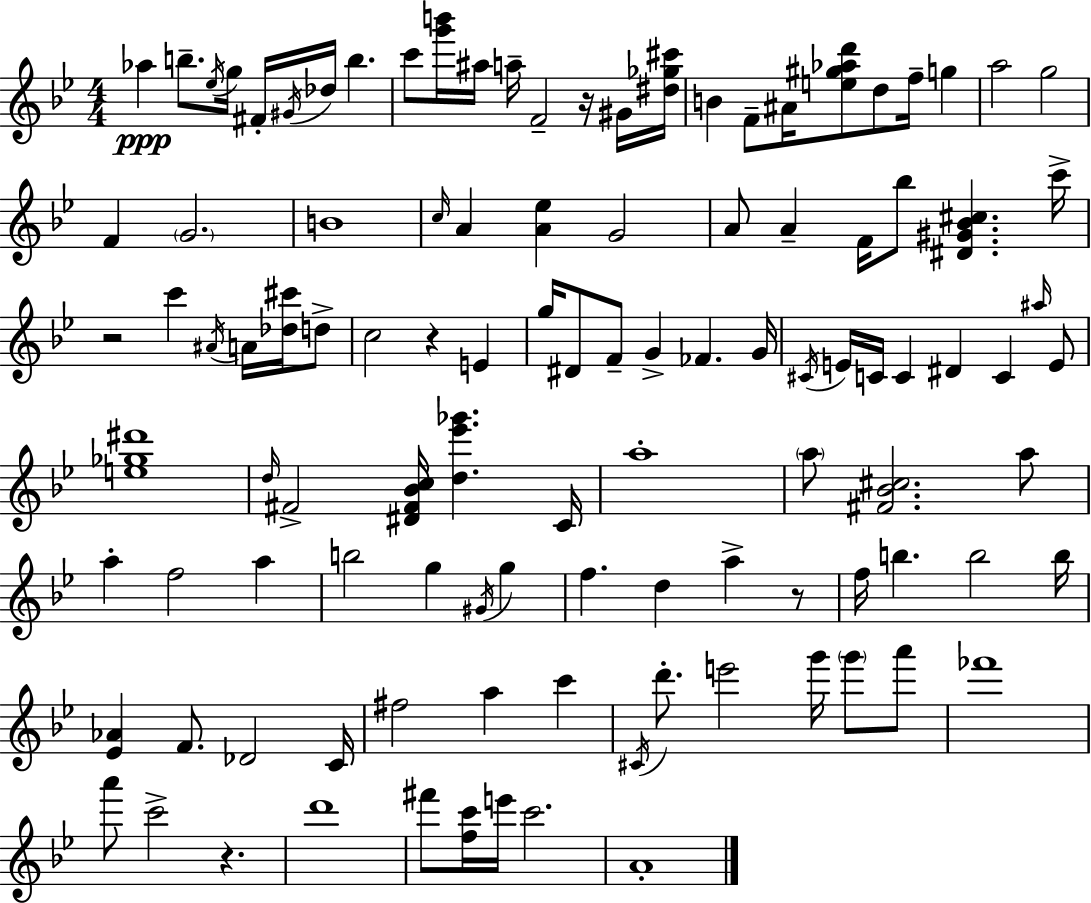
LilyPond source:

{
  \clef treble
  \numericTimeSignature
  \time 4/4
  \key bes \major
  aes''4\ppp b''8.-- \acciaccatura { ees''16 } g''16 fis'16-. \acciaccatura { gis'16 } des''16 b''4. | c'''8 <g''' b'''>16 ais''16 a''16-- f'2-- r16 gis'16 <dis'' ges'' cis'''>16 | b'4 f'8-- ais'16 <e'' gis'' aes'' d'''>8 d''8 f''16-- g''4 | a''2 g''2 | \break f'4 \parenthesize g'2. | b'1 | \grace { c''16 } a'4 <a' ees''>4 g'2 | a'8 a'4-- f'16 bes''8 <dis' gis' bes' cis''>4. c'''16-> | \break r2 c'''4 \acciaccatura { ais'16 } a'16 <des'' cis'''>16 d''8-> | c''2 r4 e'4 | g''16 dis'8 f'8-- g'4-> fes'4. g'16 | \acciaccatura { cis'16 } e'16 c'16 c'4 dis'4 c'4 \grace { ais''16 } e'8 | \break <e'' ges'' dis'''>1 | \grace { d''16 } fis'2-> <dis' fis' bes' c''>16 <d'' ees''' ges'''>4. c'16 | a''1-. | \parenthesize a''8 <fis' bes' cis''>2. a''8 | \break a''4-. f''2 a''4 | b''2 g''4 \acciaccatura { gis'16 } g''4 | f''4. d''4 a''4-> r8 | f''16 b''4. b''2 b''16 | \break <ees' aes'>4 f'8. des'2 c'16 | fis''2 a''4 c'''4 | \acciaccatura { cis'16 } d'''8.-. e'''2 g'''16 \parenthesize g'''8 a'''8 | fes'''1 | \break a'''8 c'''2-> r4. | d'''1 | fis'''8 <f'' c'''>16 e'''16 c'''2. | a'1-. | \break \bar "|."
}